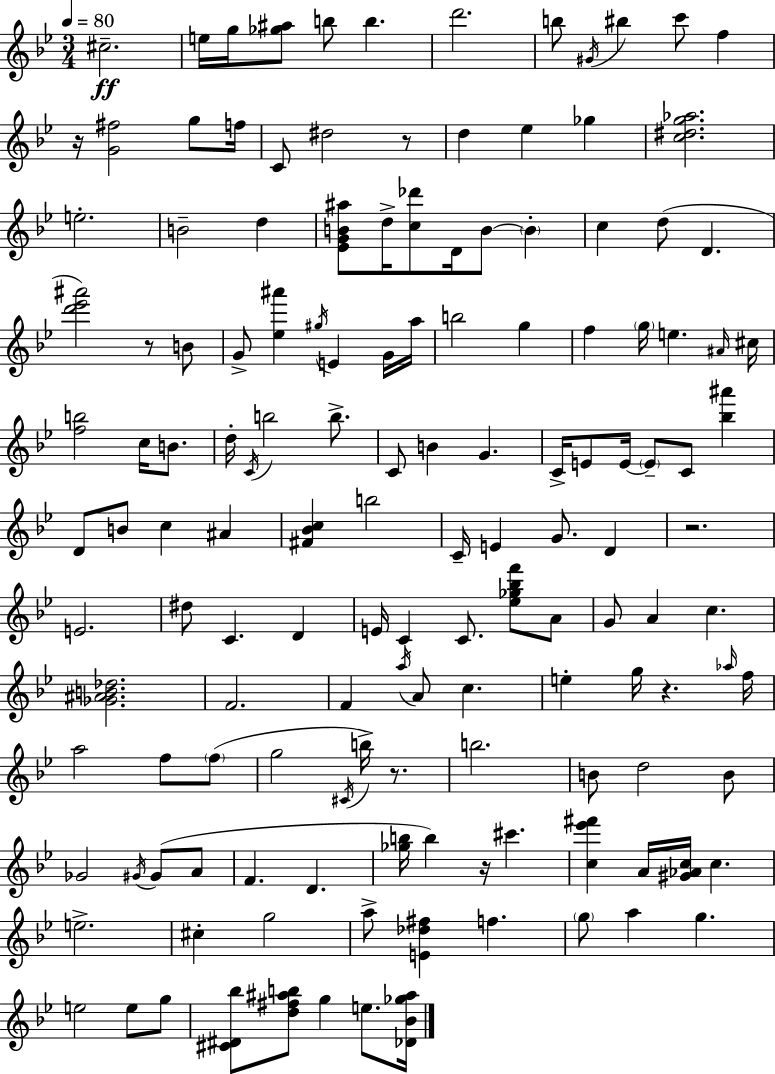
{
  \clef treble
  \numericTimeSignature
  \time 3/4
  \key g \minor
  \tempo 4 = 80
  cis''2.--\ff | e''16 g''16 <ges'' ais''>8 b''8 b''4. | d'''2. | b''8 \acciaccatura { gis'16 } bis''4 c'''8 f''4 | \break r16 <g' fis''>2 g''8 f''16 | c'8 dis''2 r8 | d''4 ees''4 ges''4 | <c'' dis'' g'' aes''>2. | \break e''2.-. | b'2-- d''4 | <ees' g' b' ais''>8 d''16-> <c'' des'''>8 d'16 b'8~ \parenthesize b'4-. | c''4 d''8( d'4. | \break <d''' ees''' ais'''>2) r8 b'8 | g'8-> <ees'' ais'''>4 \acciaccatura { gis''16 } e'4 g'16 a''16 | b''2 g''4 | f''4 \parenthesize g''16 e''4. \grace { ais'16 } cis''16 | \break <f'' b''>2 c''16 b'8. | d''16-. \acciaccatura { c'16 } b''2 b''8.-> | c'8 b'4 g'4. | c'16-> e'8 e'16~ \parenthesize e'8-- c'8 <bes'' ais'''>4 | \break d'8 b'8 c''4 ais'4 | <fis' bes' c''>4 b''2 | c'16-- e'4 g'8. d'4 | r2. | \break e'2. | dis''8 c'4. d'4 | e'16 c'4 c'8. <ees'' ges'' bes'' f'''>8 a'8 | g'8 a'4 c''4. | \break <ges' ais' b' des''>2. | f'2. | f'4 \acciaccatura { a''16 } a'8 c''4. | e''4-. g''16 r4. \grace { aes''16 } f''16 | \break a''2 f''8 \parenthesize f''8( | g''2 \acciaccatura { cis'16 } b''16->) r8. | b''2. | b'8 d''2 b'8 | \break ges'2 \acciaccatura { gis'16 } gis'8( a'8 | f'4. d'4. | <ges'' b''>16 b''4) r16 cis'''4. | <c'' ees''' fis'''>4 a'16 <gis' aes' c''>16 c''4. | \break e''2.-> | cis''4-. g''2 | a''8-> <e' des'' fis''>4 f''4. | \parenthesize g''8 a''4 g''4. | \break e''2 e''8 g''8 | <cis' dis' bes''>8 <d'' fis'' ais'' b''>8 g''4 e''8. <des' bes' ges'' ais''>16 | \bar "|."
}